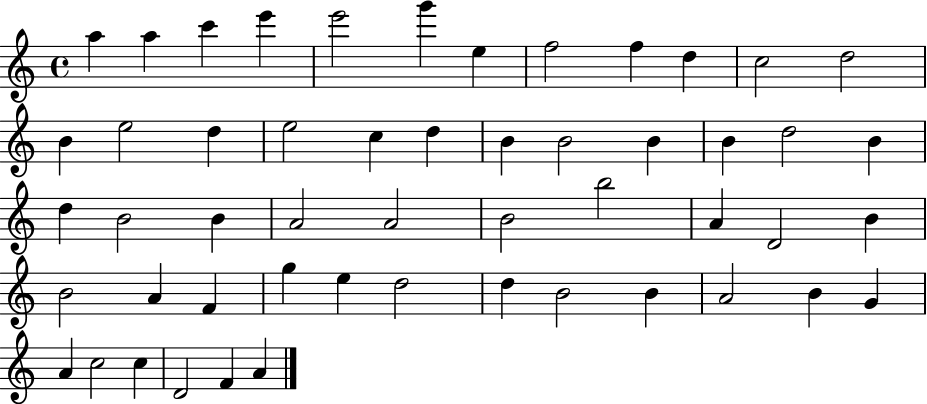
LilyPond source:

{
  \clef treble
  \time 4/4
  \defaultTimeSignature
  \key c \major
  a''4 a''4 c'''4 e'''4 | e'''2 g'''4 e''4 | f''2 f''4 d''4 | c''2 d''2 | \break b'4 e''2 d''4 | e''2 c''4 d''4 | b'4 b'2 b'4 | b'4 d''2 b'4 | \break d''4 b'2 b'4 | a'2 a'2 | b'2 b''2 | a'4 d'2 b'4 | \break b'2 a'4 f'4 | g''4 e''4 d''2 | d''4 b'2 b'4 | a'2 b'4 g'4 | \break a'4 c''2 c''4 | d'2 f'4 a'4 | \bar "|."
}